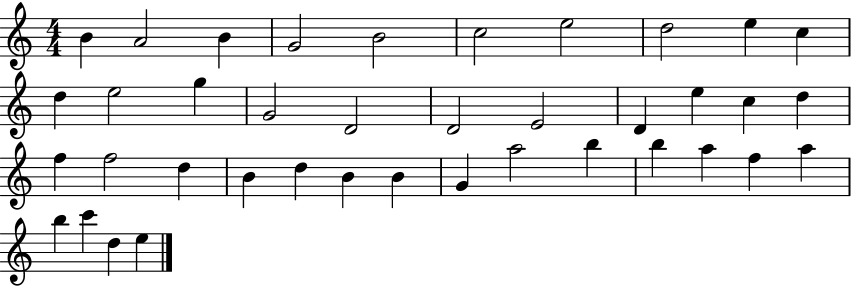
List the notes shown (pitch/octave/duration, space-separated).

B4/q A4/h B4/q G4/h B4/h C5/h E5/h D5/h E5/q C5/q D5/q E5/h G5/q G4/h D4/h D4/h E4/h D4/q E5/q C5/q D5/q F5/q F5/h D5/q B4/q D5/q B4/q B4/q G4/q A5/h B5/q B5/q A5/q F5/q A5/q B5/q C6/q D5/q E5/q